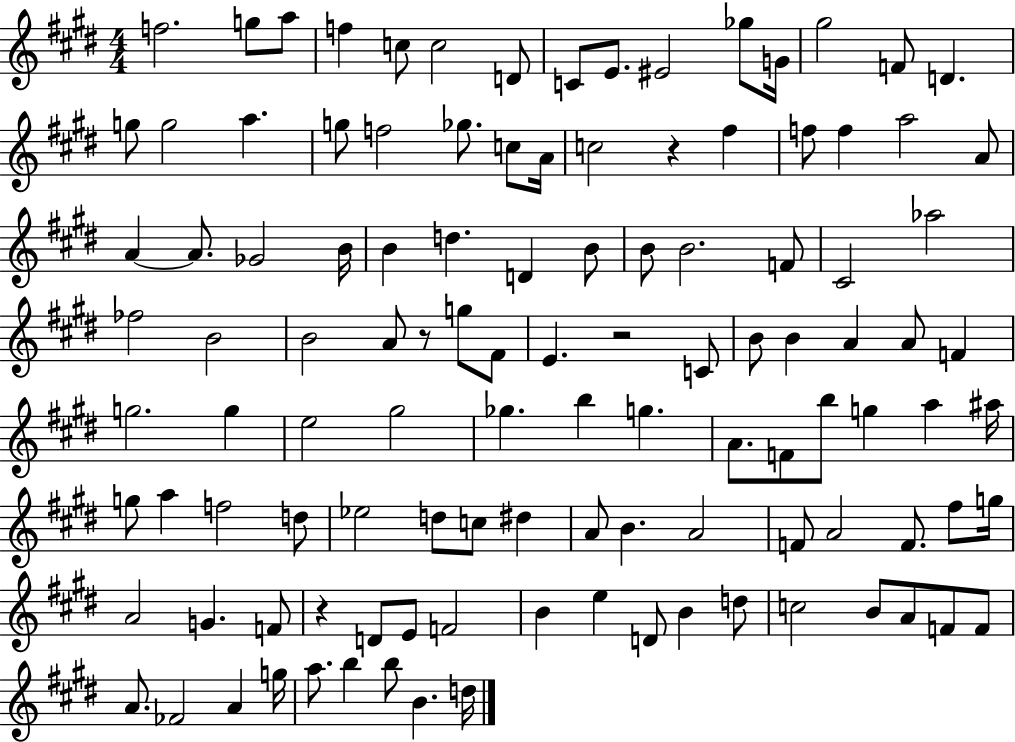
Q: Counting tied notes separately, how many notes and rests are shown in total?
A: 113